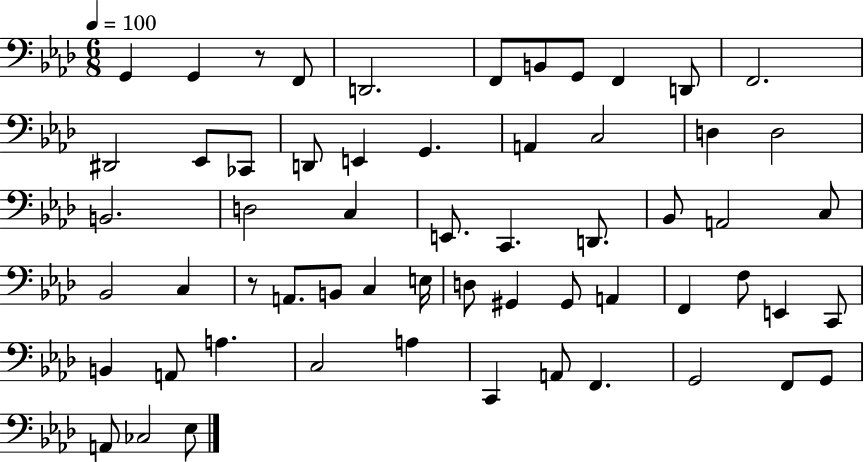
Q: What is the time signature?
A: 6/8